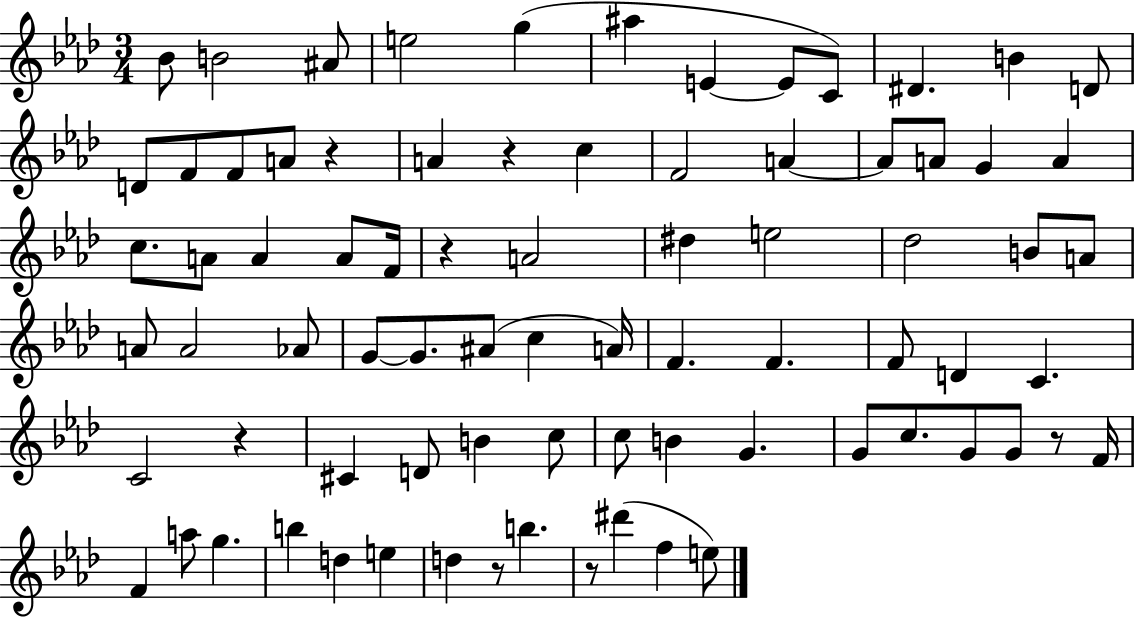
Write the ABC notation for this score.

X:1
T:
M:3/4
L:1/8
K:Ab
B =B4 ^A | =e4 (g2 | ^a2 =E2- =E C) | ^D3 =B2 =D |
=D F F =A z2 | =A2 z2 c2 | F4 =A2- | =A =A G2 =A2 |
c3/2 =A =A2 =A F/2 | z2 =A4 | ^d2 =e4 | d4 =B =A |
=A =A4 _A | G- G3/2 (^A c2 =A/2) | F3 F3 | F =D2 C3 |
C4 z2 | ^C2 =D =B2 =c | c =B2 G3 | G c3/2 G G z F/2 |
F2 =a g3 | =b2 =d2 =e2 | =d2 z =b3 | z (^d'2 f2 =e) |]